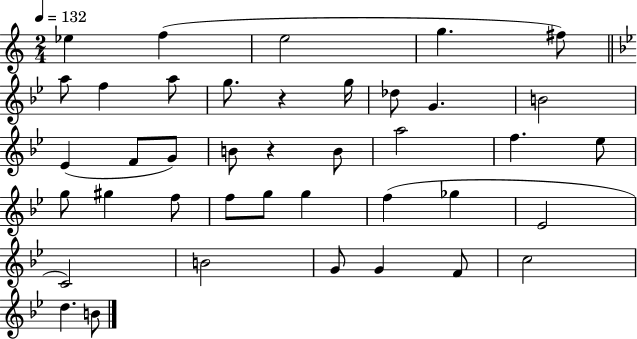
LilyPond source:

{
  \clef treble
  \numericTimeSignature
  \time 2/4
  \key c \major
  \tempo 4 = 132
  ees''4 f''4( | e''2 | g''4. fis''8) | \bar "||" \break \key bes \major a''8 f''4 a''8 | g''8. r4 g''16 | des''8 g'4. | b'2 | \break ees'4( f'8 g'8) | b'8 r4 b'8 | a''2 | f''4. ees''8 | \break g''8 gis''4 f''8 | f''8 g''8 g''4 | f''4( ges''4 | ees'2 | \break c'2) | b'2 | g'8 g'4 f'8 | c''2 | \break d''4. b'8 | \bar "|."
}